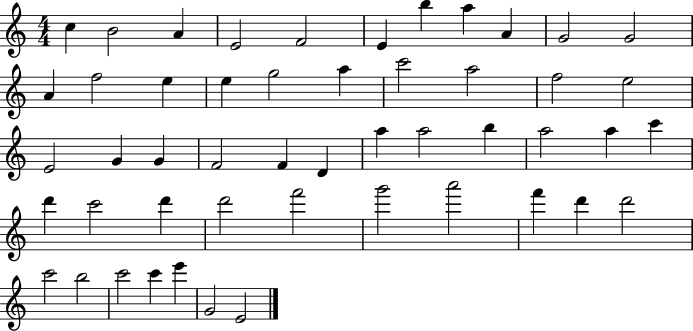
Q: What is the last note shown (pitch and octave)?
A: E4